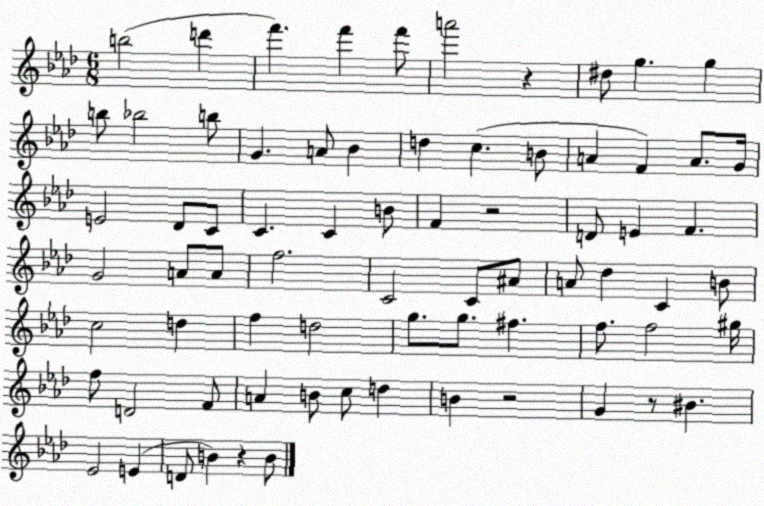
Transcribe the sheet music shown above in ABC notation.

X:1
T:
M:6/8
L:1/8
K:Ab
(=b4 =d'2 | f'3) f'2 f' | =a'4 z2 | ^d g3 g2 |
=b _b4 =b | G3 =A B2 | =d2 (c3 =B | =A2 F2) =A3/2 G/2 |
=E4 D C | C3 C2 =B | F2 z4 | =D =E2 F3 |
G4 =A =A | f6 | C4 C ^A | =A d2 C2 =B |
c4 =d2 | f2 =d4 | g3/2 g3/2 ^f3 | f3/2 f4 ^g/2 |
f =D4 F | =A2 =B c =d2 | =B2 z4 | G2 z ^B3 |
E4 (=E2 | =D =B2) z2 =B |]